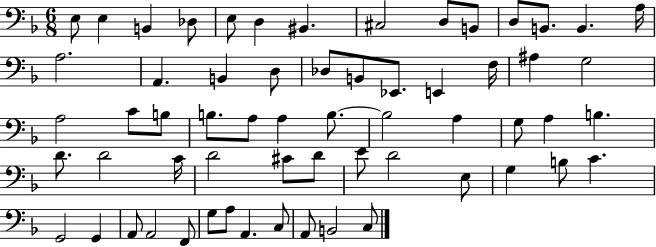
X:1
T:
M:6/8
L:1/8
K:F clef=bass
E, E,2 =B,,2 _D, | E, D,2 ^B,,3 | ^C,4 D, =B,, | D, =B,,3/2 =B,,3 A,/2 |
A,6 | A,,3 =B,,2 D, | _D, =B,, _E,,3/2 =E,,2 F,/2 | ^A,2 G,4 |
A,4 C =B, | =B,3/2 A, A,2 =B,3/2- | =B,4 A,2 | G, A,2 =B,3 |
D3/2 D4 C/2 | D4 ^C D | E D4 E, | G,2 =B, C3 |
G,,4 G,,2 | A,, A,,4 F,, | G, A, A,,3 C, | A,, =B,,4 C, |]